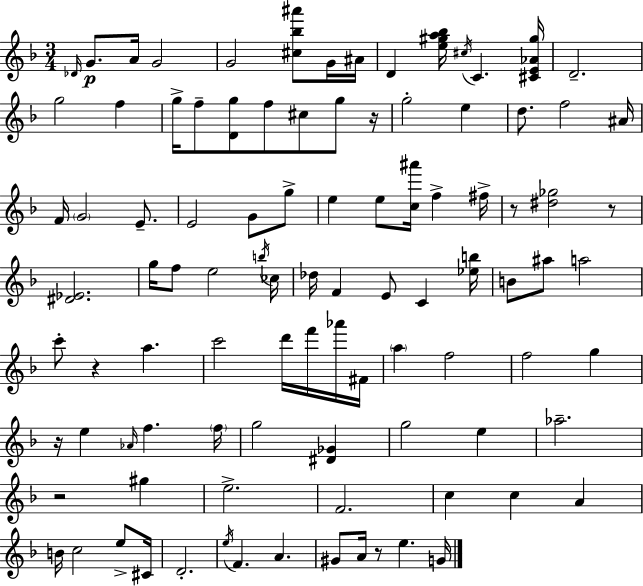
{
  \clef treble
  \numericTimeSignature
  \time 3/4
  \key d \minor
  \grace { des'16 }\p g'8. a'16 g'2 | g'2 <cis'' bes'' ais'''>8 g'16 ais'16 | d'4 <e'' gis'' a'' bes''>16 \acciaccatura { cis''16 } c'4. <cis' e' aes' gis''>16 | d'2.-- | \break g''2 f''4 | g''16-> f''8-- <d' g''>8 f''8 cis''8 g''8 r16 | g''2-. e''4 | d''8. f''2 ais'16 | \break f'16 \parenthesize g'2 e'8.-- | e'2 g'8 g''8-> | e''4 e''8 <c'' ais'''>16 f''4-> fis''16-> | r8 <dis'' ges''>2 r8 | \break <dis' ees'>2. | g''16 f''8 e''2 \acciaccatura { b''16 } ces''16 | des''16 f'4 e'8 c'4 <ees'' b''>16 | b'8 ais''8 a''2 | \break c'''8-. r4 a''4. | c'''2 d'''16 f'''16 aes'''16 fis'16 | \parenthesize a''4 f''2 | f''2 g''4 | \break r16 e''4 \grace { aes'16 } f''4. \parenthesize f''16 | g''2 <dis' ges'>4 | g''2 e''4 | aes''2.-- | \break r2 gis''4 | e''2.-> | f'2. | c''4 c''4 a'4 | \break b'16 c''2 e''8-> cis'16 | d'2.-. | \acciaccatura { e''16 } f'4. a'4. | gis'8 a'16 r8 e''4. g'16 | \break \bar "|."
}